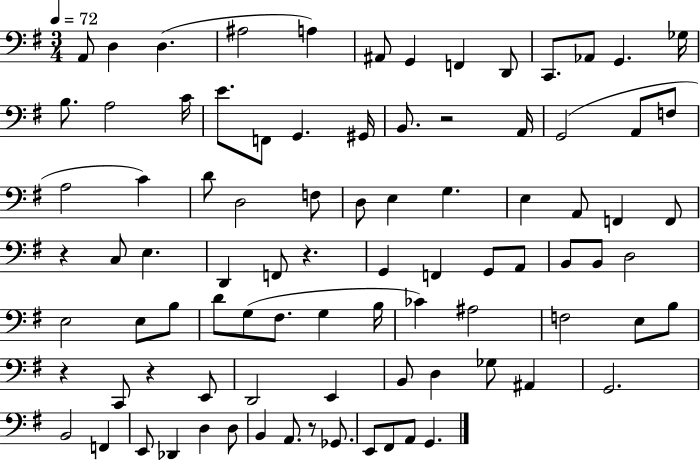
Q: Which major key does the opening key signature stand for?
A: G major